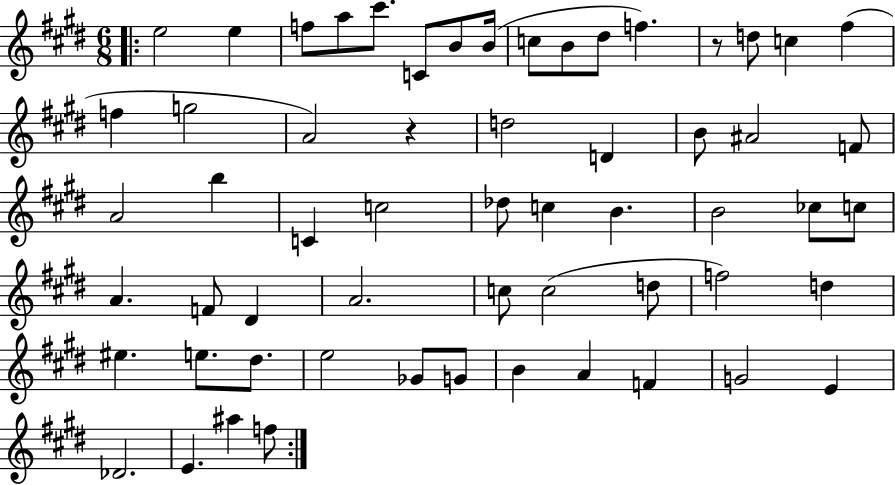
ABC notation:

X:1
T:
M:6/8
L:1/8
K:E
|: e4 e2 | =f a c'3/2 =C B (B/2 | =c B d =f3) | z =d =c2 (f2 |
=f2 =g4 | A4) z2 | =d4 =D2 | B ^A4 =F |
A4 b2 | =C2 =c4 | _d =c2 B3 | B4 _c =c |
A3 =F D2 | A6 | =c (=c4 =d | =f4) =d2 |
^e3 =e3/2 d3/2 | e4 _G =G | B2 A2 =F2 | =G4 E2 |
_D6 | E3 ^a2 =f :|